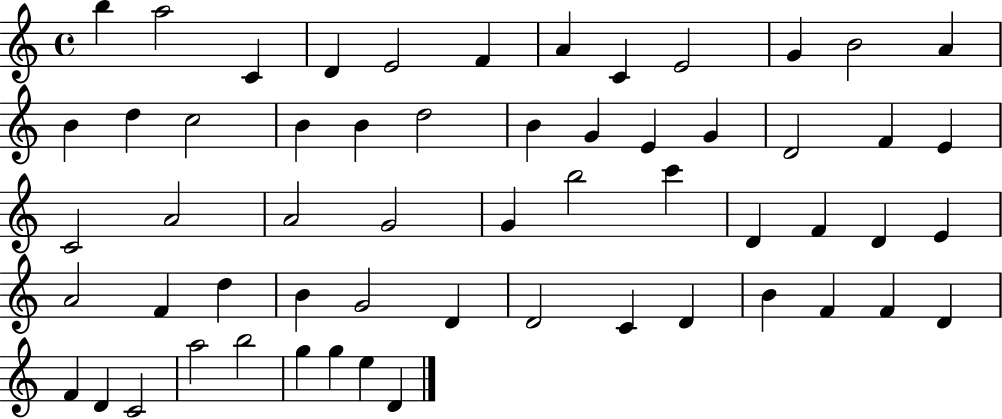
{
  \clef treble
  \time 4/4
  \defaultTimeSignature
  \key c \major
  b''4 a''2 c'4 | d'4 e'2 f'4 | a'4 c'4 e'2 | g'4 b'2 a'4 | \break b'4 d''4 c''2 | b'4 b'4 d''2 | b'4 g'4 e'4 g'4 | d'2 f'4 e'4 | \break c'2 a'2 | a'2 g'2 | g'4 b''2 c'''4 | d'4 f'4 d'4 e'4 | \break a'2 f'4 d''4 | b'4 g'2 d'4 | d'2 c'4 d'4 | b'4 f'4 f'4 d'4 | \break f'4 d'4 c'2 | a''2 b''2 | g''4 g''4 e''4 d'4 | \bar "|."
}